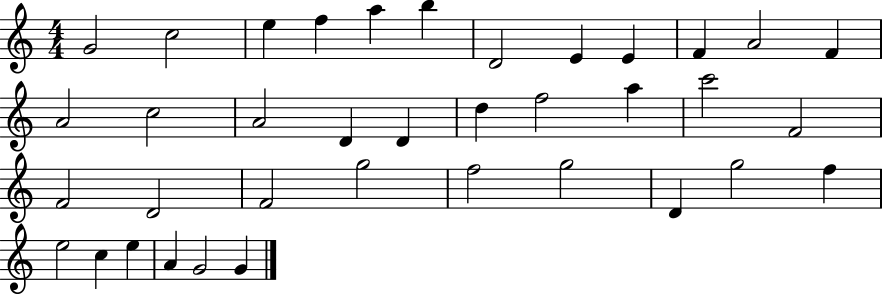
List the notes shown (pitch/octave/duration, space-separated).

G4/h C5/h E5/q F5/q A5/q B5/q D4/h E4/q E4/q F4/q A4/h F4/q A4/h C5/h A4/h D4/q D4/q D5/q F5/h A5/q C6/h F4/h F4/h D4/h F4/h G5/h F5/h G5/h D4/q G5/h F5/q E5/h C5/q E5/q A4/q G4/h G4/q